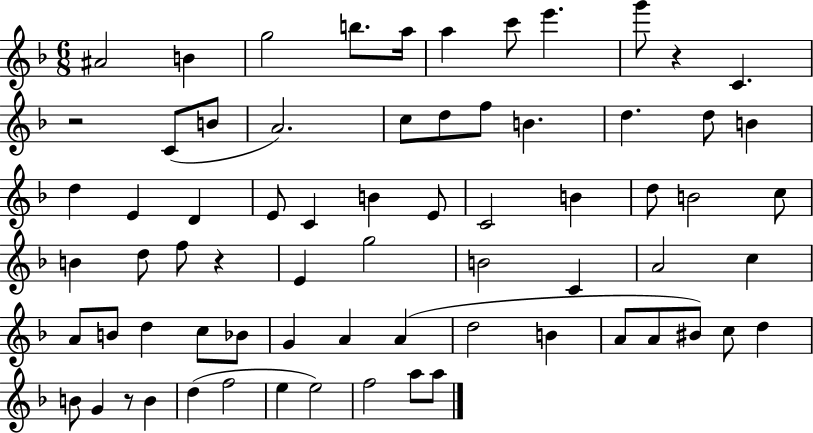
A#4/h B4/q G5/h B5/e. A5/s A5/q C6/e E6/q. G6/e R/q C4/q. R/h C4/e B4/e A4/h. C5/e D5/e F5/e B4/q. D5/q. D5/e B4/q D5/q E4/q D4/q E4/e C4/q B4/q E4/e C4/h B4/q D5/e B4/h C5/e B4/q D5/e F5/e R/q E4/q G5/h B4/h C4/q A4/h C5/q A4/e B4/e D5/q C5/e Bb4/e G4/q A4/q A4/q D5/h B4/q A4/e A4/e B#4/e C5/e D5/q B4/e G4/q R/e B4/q D5/q F5/h E5/q E5/h F5/h A5/e A5/e